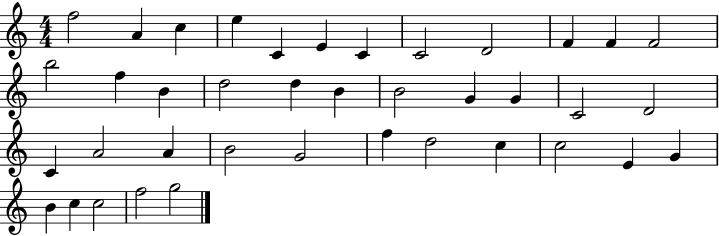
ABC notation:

X:1
T:
M:4/4
L:1/8
K:C
f4 A2 c2 | e2 C2 E2 C2 | C4 D4 | F2 F2 F4 |
b4 f2 B2 | d4 d2 B2 | B4 G2 G2 | C4 D4 |
C2 A4 A2 | B4 G4 | f2 d4 c2 | c4 E2 G2 |
B2 c2 c4 | f4 g4 |]